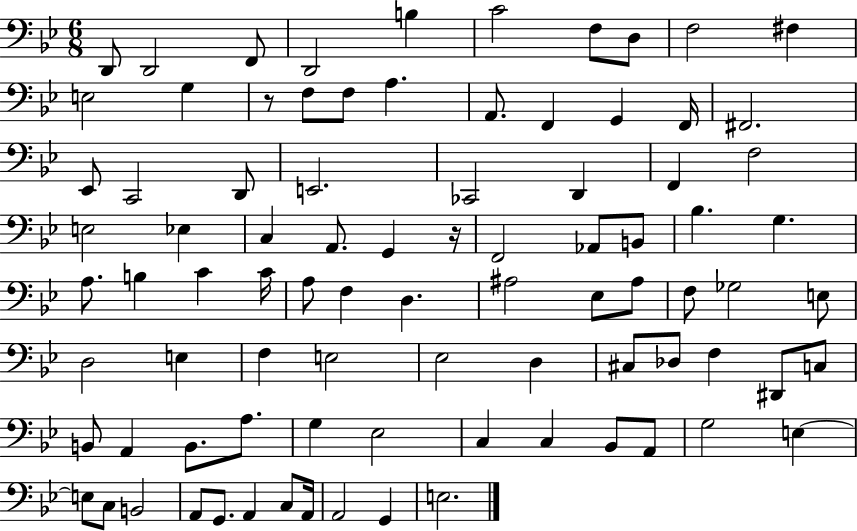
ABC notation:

X:1
T:
M:6/8
L:1/8
K:Bb clef=bass
D,, D,,4 F,, | D,,4 =B,2 | C4 F, D, | F,4 ^F,2 |
=E,4 G,2 | z F, F, A,3 | A,,3/2 F,,2 G,,2 F,,/2 | ^F,,6 |
E,, C,,4 D,, | =E,,6 | _C,,4 D,,2 | F,,2 F,4 |
=E,4 _E,2 | C,2 A,,3/2 G,,2 z/2 | F,,4 _A,, =B,, | B,3 G,3 |
A,3/2 =B,2 C2 C/2 | A, F,2 D,3 | ^A,4 E, ^A, | F, _G,4 =E, |
D,4 =E,2 | F,2 =E,4 | E,4 D,2 | ^C, _D, F,2 ^D,, =C, |
=B,, A,,2 =B,,3/2 A,3/2 | G,2 E,4 | C,2 C,2 B,, A,, | G,4 =E,2- |
=E, C, =B,,4 | A,, G,,3/2 A,,2 C, A,,/2 | A,,4 G,,2 | =E,6 |]